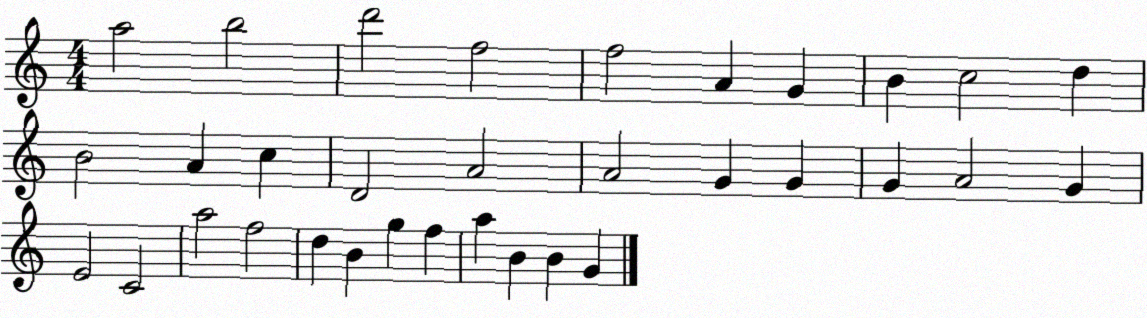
X:1
T:
M:4/4
L:1/8
K:C
a4 b4 | d'4 f4 | f4 A2 G2 | B2 c4 d2 |
B4 A2 c2 | D4 A4 | A4 G2 G2 | G2 A4 G2 |
E4 C4 | a4 f4 | d2 B2 g2 f2 | a2 B2 B2 G2 |]